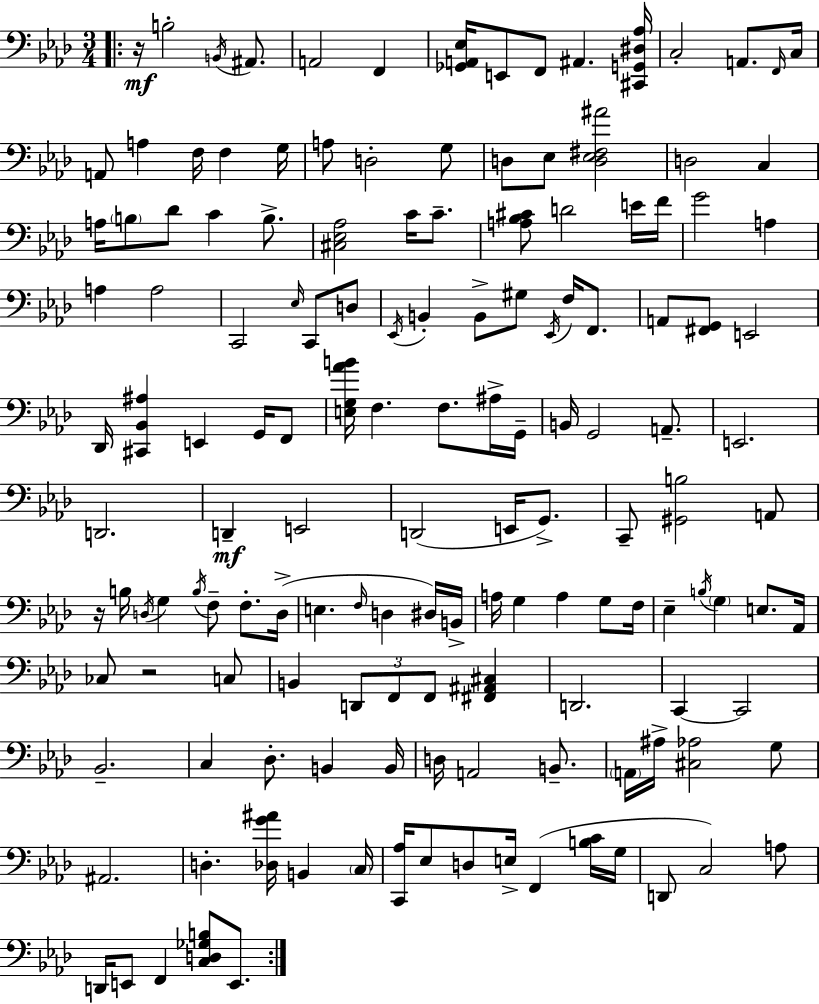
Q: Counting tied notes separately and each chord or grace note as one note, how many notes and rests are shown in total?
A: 147